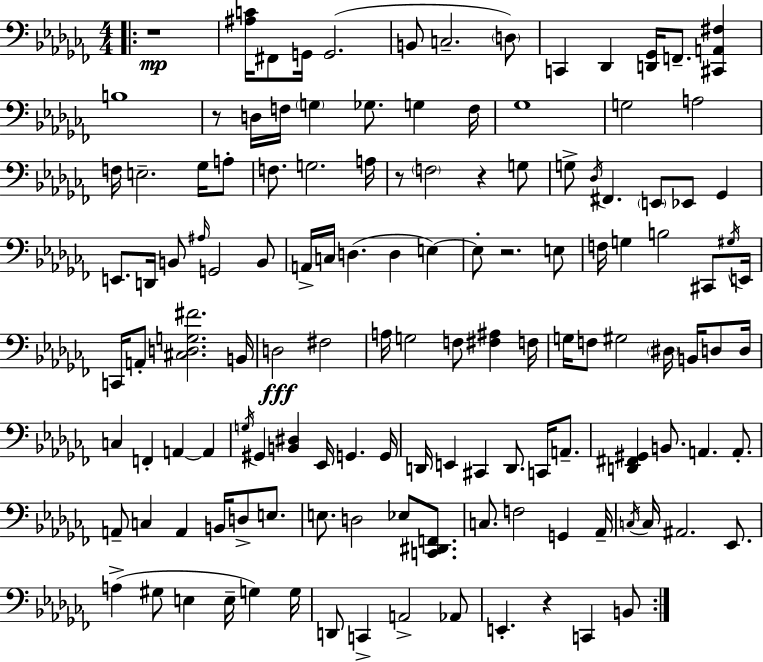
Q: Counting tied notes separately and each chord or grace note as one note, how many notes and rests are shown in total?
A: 131